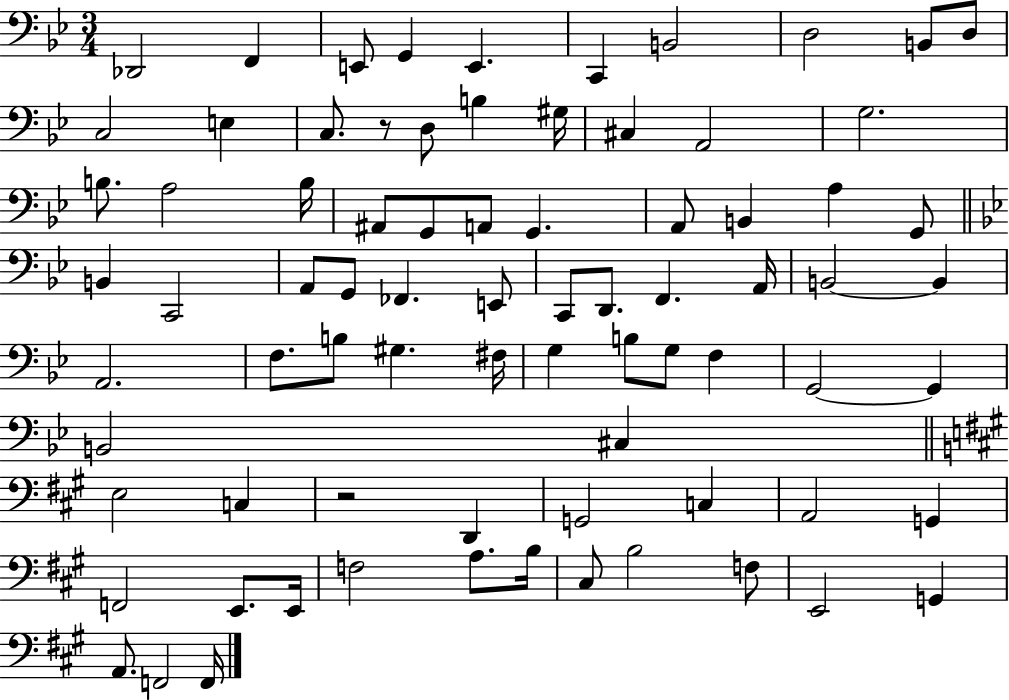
Db2/h F2/q E2/e G2/q E2/q. C2/q B2/h D3/h B2/e D3/e C3/h E3/q C3/e. R/e D3/e B3/q G#3/s C#3/q A2/h G3/h. B3/e. A3/h B3/s A#2/e G2/e A2/e G2/q. A2/e B2/q A3/q G2/e B2/q C2/h A2/e G2/e Fb2/q. E2/e C2/e D2/e. F2/q. A2/s B2/h B2/q A2/h. F3/e. B3/e G#3/q. F#3/s G3/q B3/e G3/e F3/q G2/h G2/q B2/h C#3/q E3/h C3/q R/h D2/q G2/h C3/q A2/h G2/q F2/h E2/e. E2/s F3/h A3/e. B3/s C#3/e B3/h F3/e E2/h G2/q A2/e. F2/h F2/s